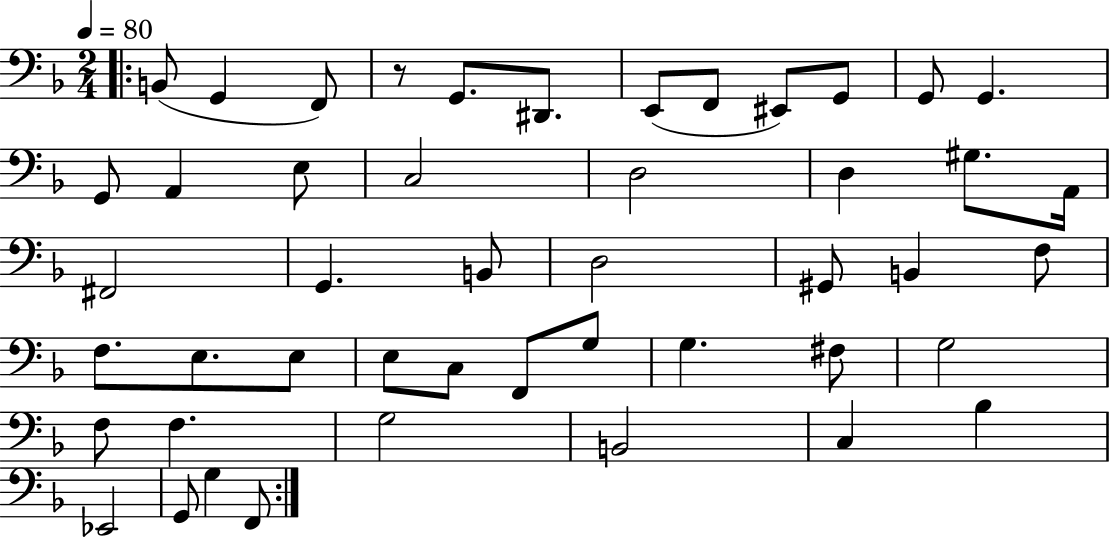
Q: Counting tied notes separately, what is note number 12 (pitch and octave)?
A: G2